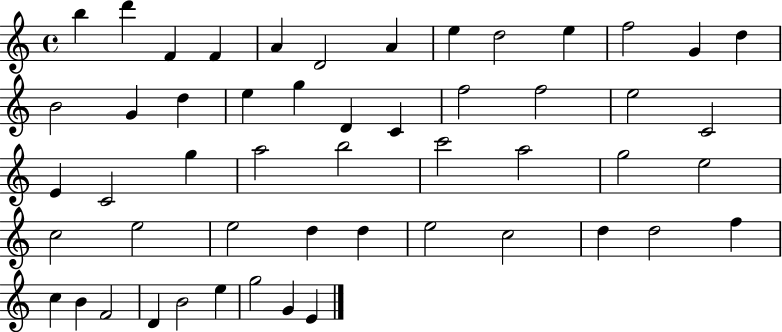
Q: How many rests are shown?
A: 0